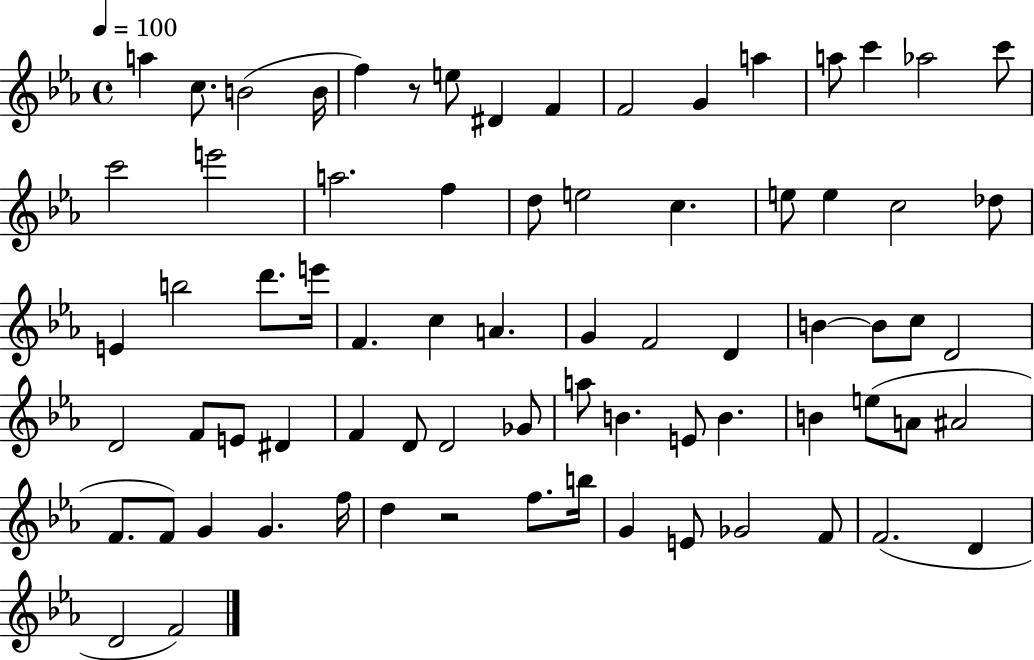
{
  \clef treble
  \time 4/4
  \defaultTimeSignature
  \key ees \major
  \tempo 4 = 100
  a''4 c''8. b'2( b'16 | f''4) r8 e''8 dis'4 f'4 | f'2 g'4 a''4 | a''8 c'''4 aes''2 c'''8 | \break c'''2 e'''2 | a''2. f''4 | d''8 e''2 c''4. | e''8 e''4 c''2 des''8 | \break e'4 b''2 d'''8. e'''16 | f'4. c''4 a'4. | g'4 f'2 d'4 | b'4~ b'8 c''8 d'2 | \break d'2 f'8 e'8 dis'4 | f'4 d'8 d'2 ges'8 | a''8 b'4. e'8 b'4. | b'4 e''8( a'8 ais'2 | \break f'8. f'8) g'4 g'4. f''16 | d''4 r2 f''8. b''16 | g'4 e'8 ges'2 f'8 | f'2.( d'4 | \break d'2 f'2) | \bar "|."
}